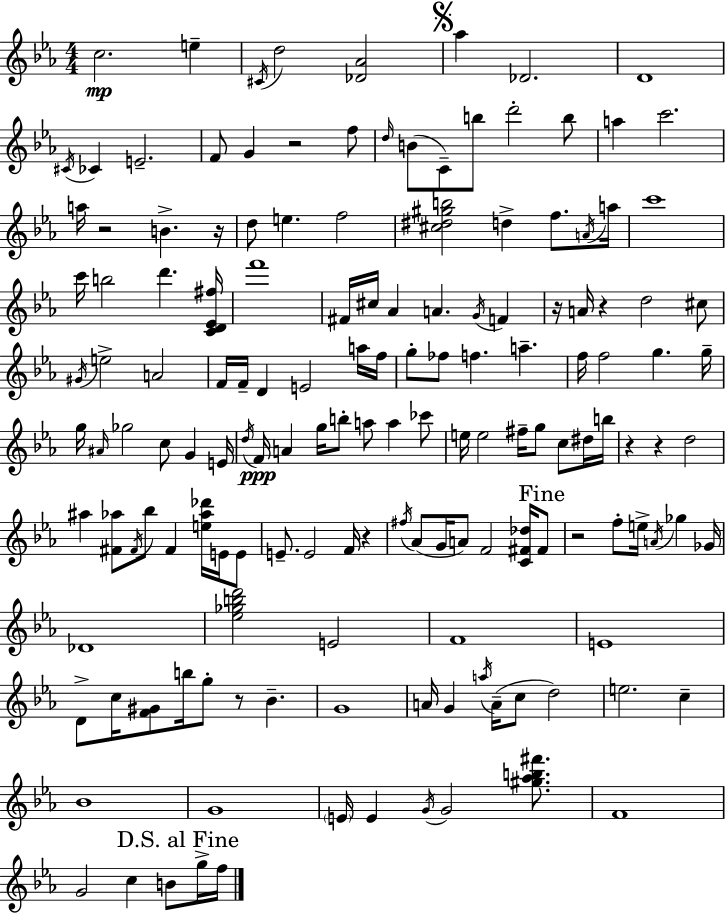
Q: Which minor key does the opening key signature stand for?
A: C minor